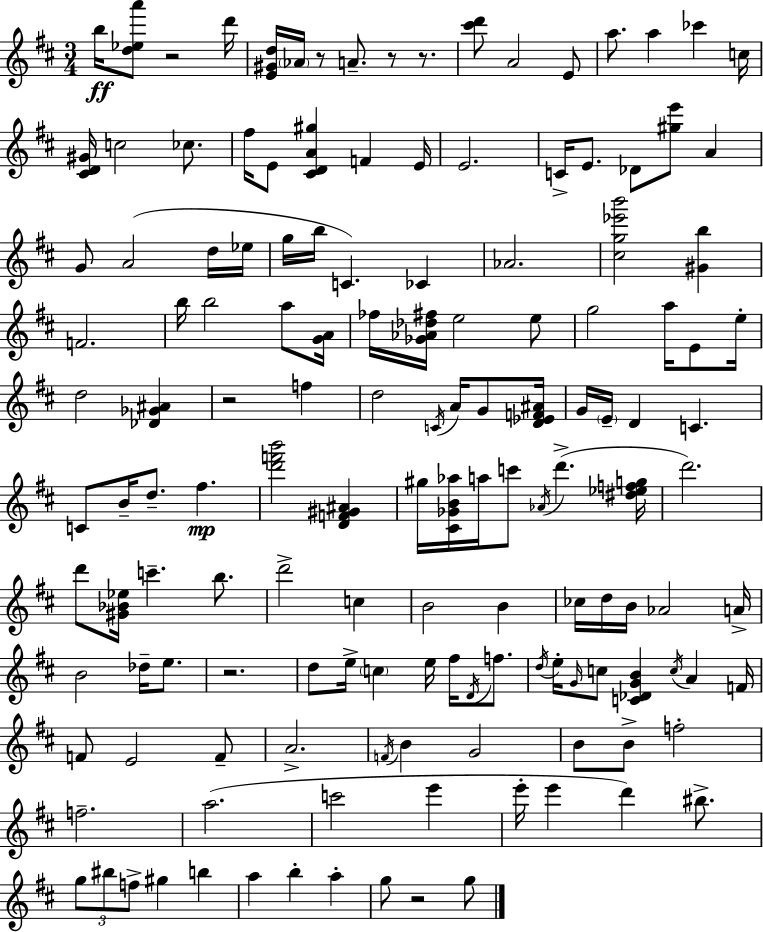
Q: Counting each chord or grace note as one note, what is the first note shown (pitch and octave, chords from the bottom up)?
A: B5